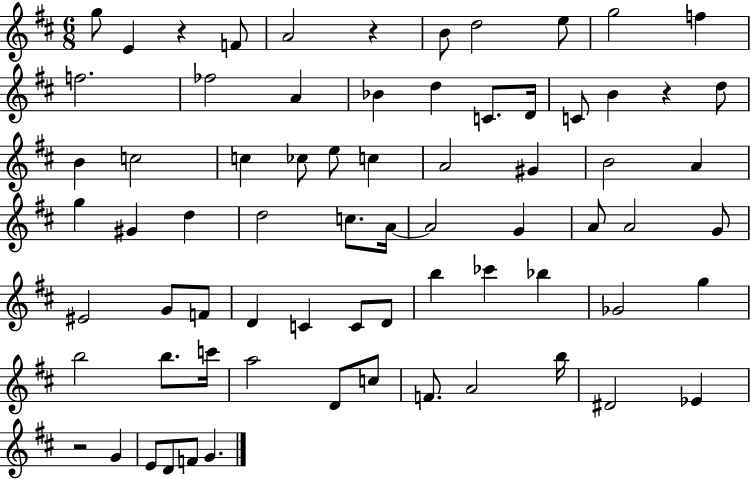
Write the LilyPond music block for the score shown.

{
  \clef treble
  \numericTimeSignature
  \time 6/8
  \key d \major
  g''8 e'4 r4 f'8 | a'2 r4 | b'8 d''2 e''8 | g''2 f''4 | \break f''2. | fes''2 a'4 | bes'4 d''4 c'8. d'16 | c'8 b'4 r4 d''8 | \break b'4 c''2 | c''4 ces''8 e''8 c''4 | a'2 gis'4 | b'2 a'4 | \break g''4 gis'4 d''4 | d''2 c''8. a'16~ | a'2 g'4 | a'8 a'2 g'8 | \break eis'2 g'8 f'8 | d'4 c'4 c'8 d'8 | b''4 ces'''4 bes''4 | ges'2 g''4 | \break b''2 b''8. c'''16 | a''2 d'8 c''8 | f'8. a'2 b''16 | dis'2 ees'4 | \break r2 g'4 | e'8 d'8 f'8 g'4. | \bar "|."
}